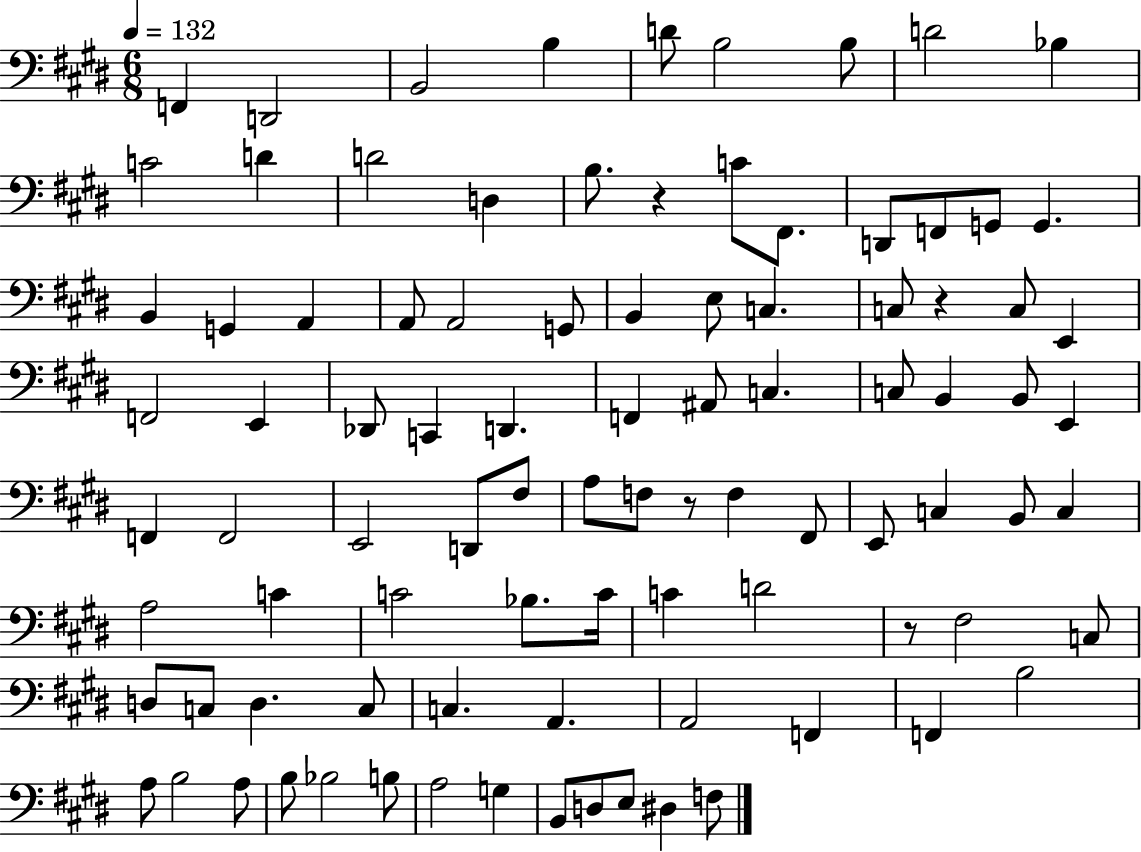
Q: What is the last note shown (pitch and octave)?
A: F3